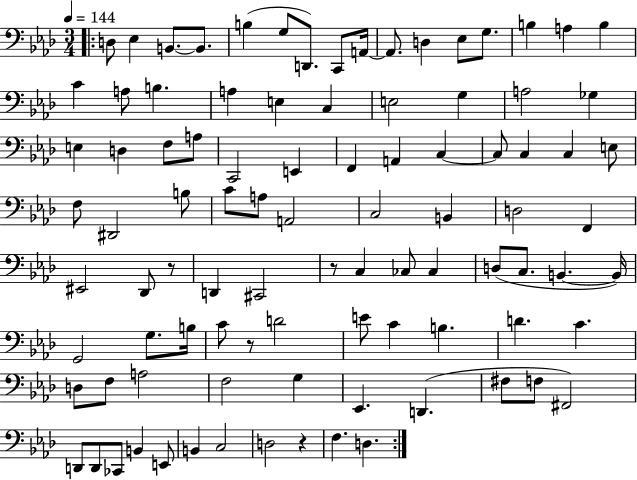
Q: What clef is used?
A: bass